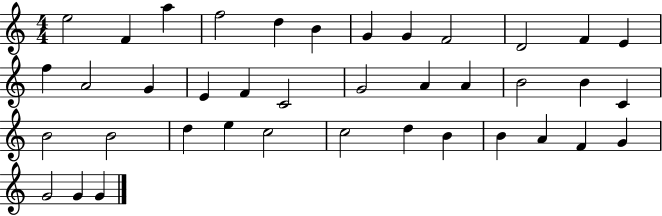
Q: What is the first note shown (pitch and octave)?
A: E5